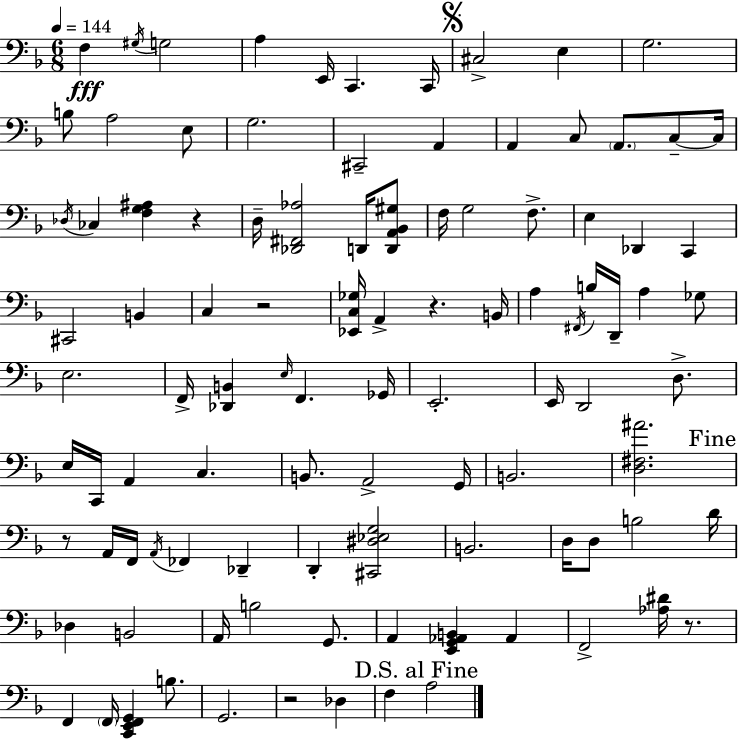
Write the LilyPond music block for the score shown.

{
  \clef bass
  \numericTimeSignature
  \time 6/8
  \key f \major
  \tempo 4 = 144
  f4\fff \acciaccatura { gis16 } g2 | a4 e,16 c,4. c,16 | \mark \markup { \musicglyph "scripts.segno" } cis2-> e4 | g2. | \break b8 a2 e8 | g2. | cis,2-- a,4 | a,4 c8 \parenthesize a,8. c8--~ c16 | \break \acciaccatura { des16 } ces4 <f g ais>4 r4 | d16-- <des, fis, aes>2 d,16 <d, a, bes, gis>8 | f16 g2 f8.-> | e4 des,4 c,4 | \break cis,2 b,4 | c4 r2 | <ees, c ges>16 a,4-> r4. b,16 | a4 \acciaccatura { fis,16 } b16 d,16-- a4 ges8 | \break e2. | f,16-> <des, b,>4 \grace { e16 } f,4. ges,16 | e,2.-. | e,16 d,2 d8.-> | \break e16 c,16 a,4 c4. | b,8. a,2-> g,16 | b,2. | <d fis ais'>2. | \break \once \override Score.RehearsalMark.break-visibility = #begin-of-line-invisible \once \override Score.RehearsalMark.self-alignment-X = #RIGHT \mark "Fine" r8 a,16 f,16 \acciaccatura { a,16 } fes,4 des,4-- | d,4-. <cis, dis ees g>2 | b,2. | d16 d8 b2 d'16 | \break des4 b,2 | a,16 b2 g,8. | a,4 <e, g, aes, b,>4 aes,4 | f,2-> <aes dis'>16 r8. | \break f,4 \parenthesize f,16 <c, e, f, g,>4 b8. | g,2. | r2 des4 | f4 a2 | \break \once \override Score.RehearsalMark.break-visibility = #begin-of-line-invisible \once \override Score.RehearsalMark.self-alignment-X = #RIGHT \mark "D.S. al Fine" \bar "|."
}